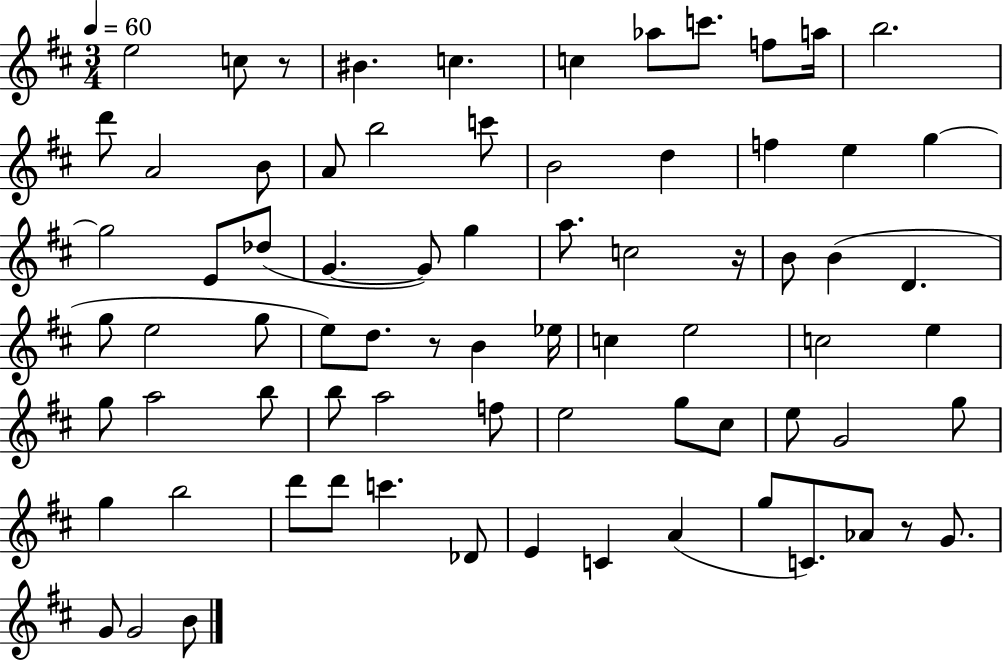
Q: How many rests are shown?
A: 4